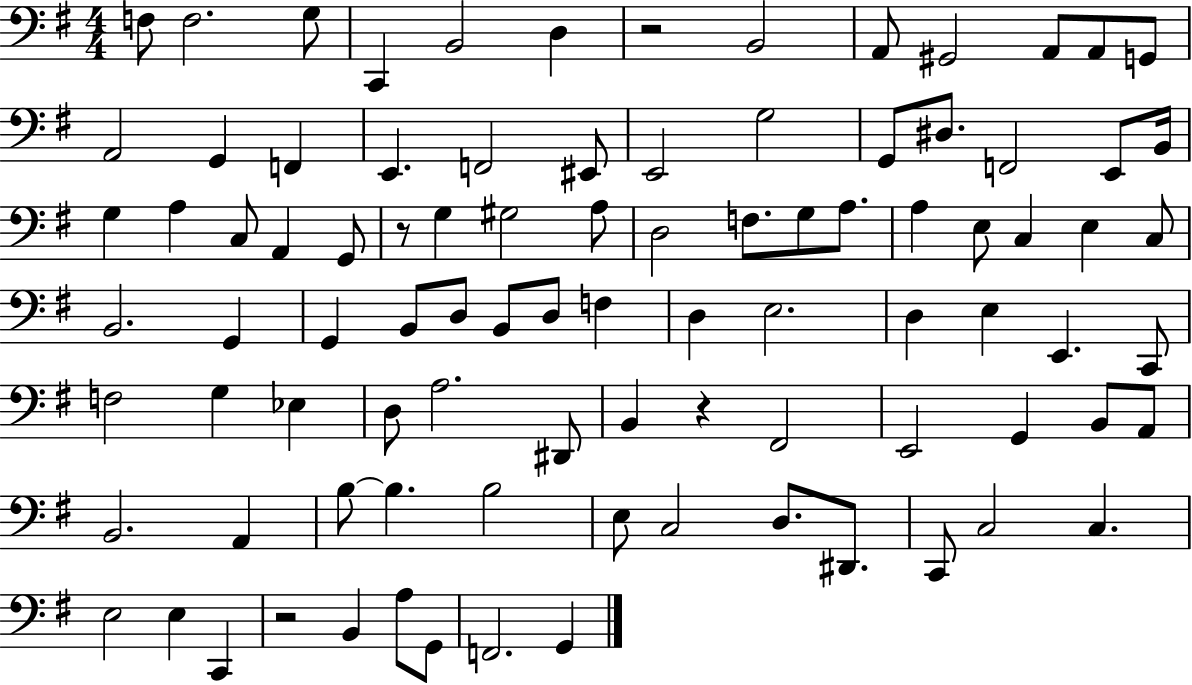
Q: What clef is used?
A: bass